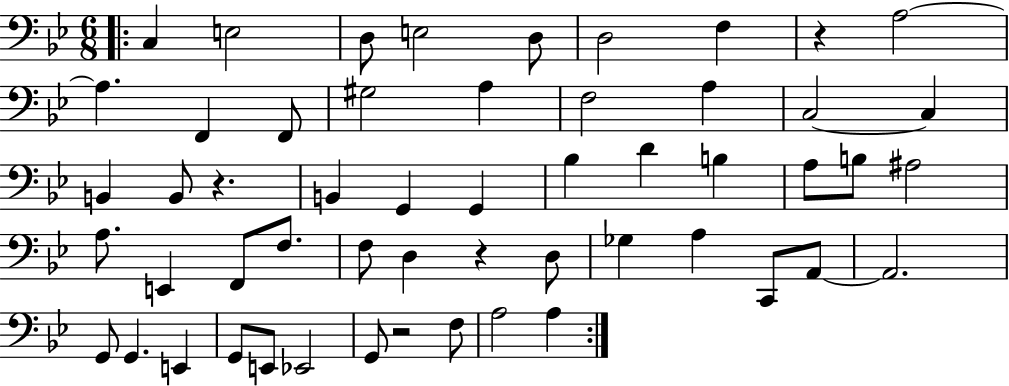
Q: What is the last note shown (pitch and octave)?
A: A3